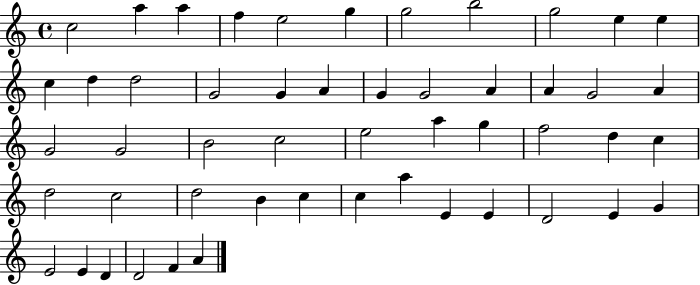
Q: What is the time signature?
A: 4/4